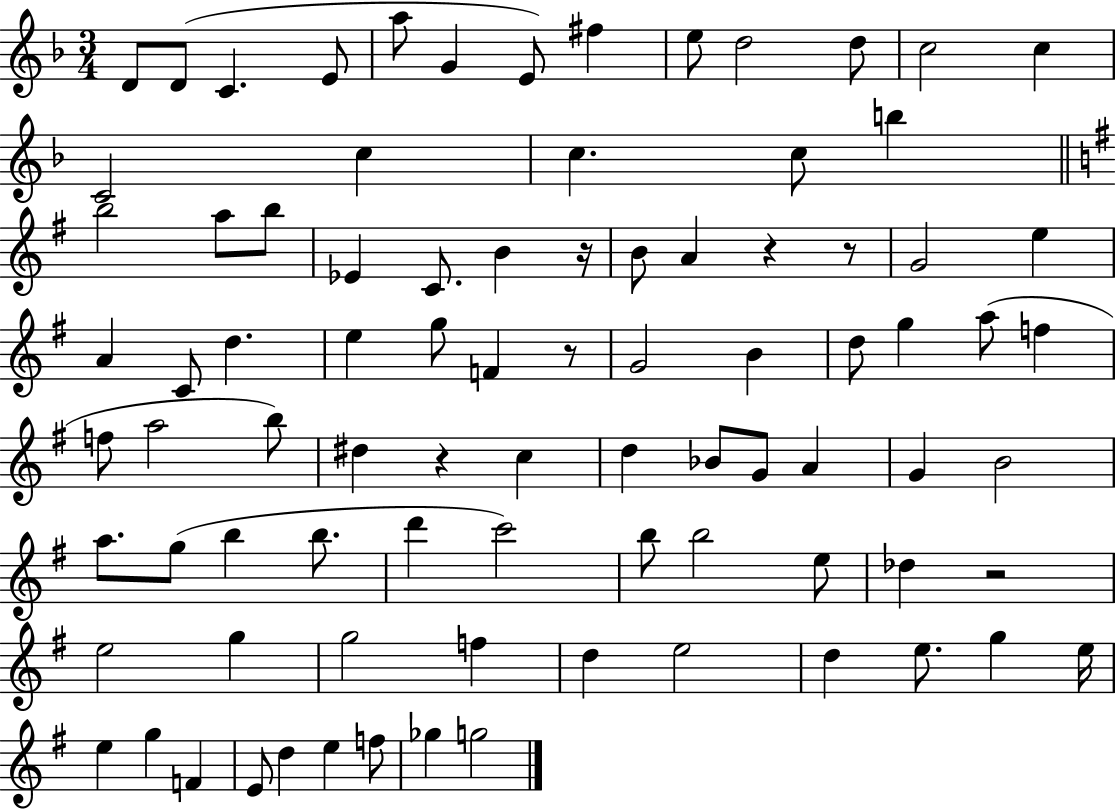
{
  \clef treble
  \numericTimeSignature
  \time 3/4
  \key f \major
  d'8 d'8( c'4. e'8 | a''8 g'4 e'8) fis''4 | e''8 d''2 d''8 | c''2 c''4 | \break c'2 c''4 | c''4. c''8 b''4 | \bar "||" \break \key e \minor b''2 a''8 b''8 | ees'4 c'8. b'4 r16 | b'8 a'4 r4 r8 | g'2 e''4 | \break a'4 c'8 d''4. | e''4 g''8 f'4 r8 | g'2 b'4 | d''8 g''4 a''8( f''4 | \break f''8 a''2 b''8) | dis''4 r4 c''4 | d''4 bes'8 g'8 a'4 | g'4 b'2 | \break a''8. g''8( b''4 b''8. | d'''4 c'''2) | b''8 b''2 e''8 | des''4 r2 | \break e''2 g''4 | g''2 f''4 | d''4 e''2 | d''4 e''8. g''4 e''16 | \break e''4 g''4 f'4 | e'8 d''4 e''4 f''8 | ges''4 g''2 | \bar "|."
}